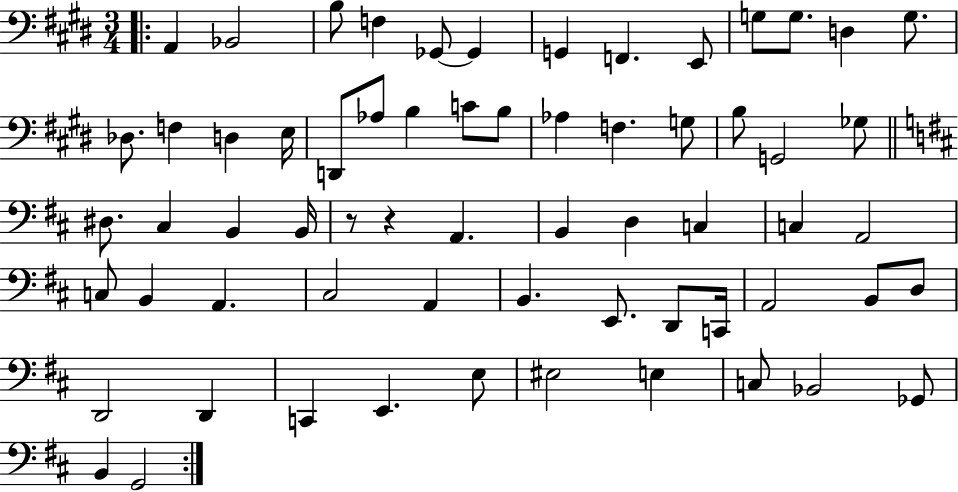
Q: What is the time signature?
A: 3/4